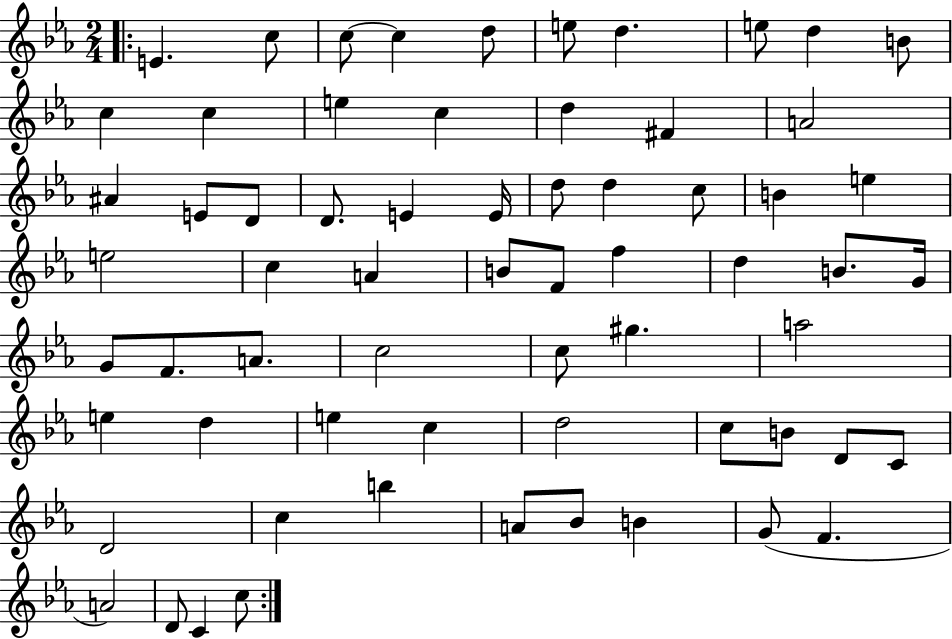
{
  \clef treble
  \numericTimeSignature
  \time 2/4
  \key ees \major
  \repeat volta 2 { \bar ".|:" e'4. c''8 | c''8~ c''4 d''8 | e''8 d''4. | e''8 d''4 b'8 | \break c''4 c''4 | e''4 c''4 | d''4 fis'4 | a'2 | \break ais'4 e'8 d'8 | d'8. e'4 e'16 | d''8 d''4 c''8 | b'4 e''4 | \break e''2 | c''4 a'4 | b'8 f'8 f''4 | d''4 b'8. g'16 | \break g'8 f'8. a'8. | c''2 | c''8 gis''4. | a''2 | \break e''4 d''4 | e''4 c''4 | d''2 | c''8 b'8 d'8 c'8 | \break d'2 | c''4 b''4 | a'8 bes'8 b'4 | g'8( f'4. | \break a'2) | d'8 c'4 c''8 | }
}